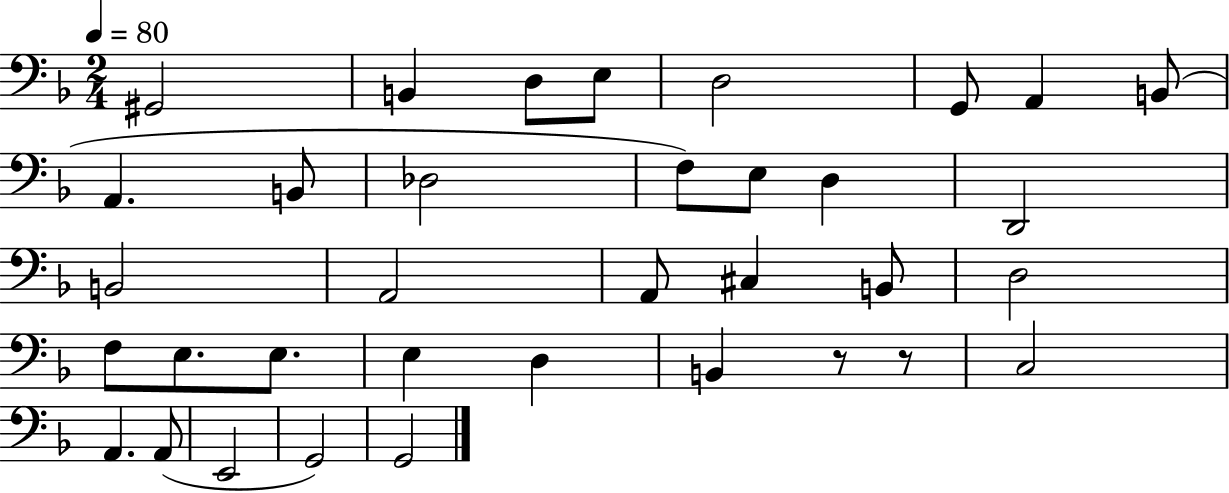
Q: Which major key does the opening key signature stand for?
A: F major